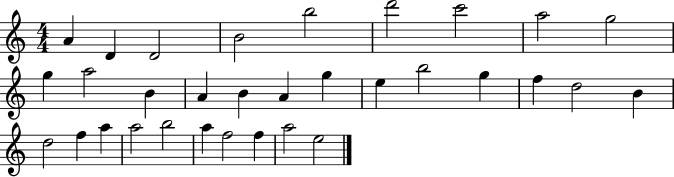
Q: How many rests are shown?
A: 0